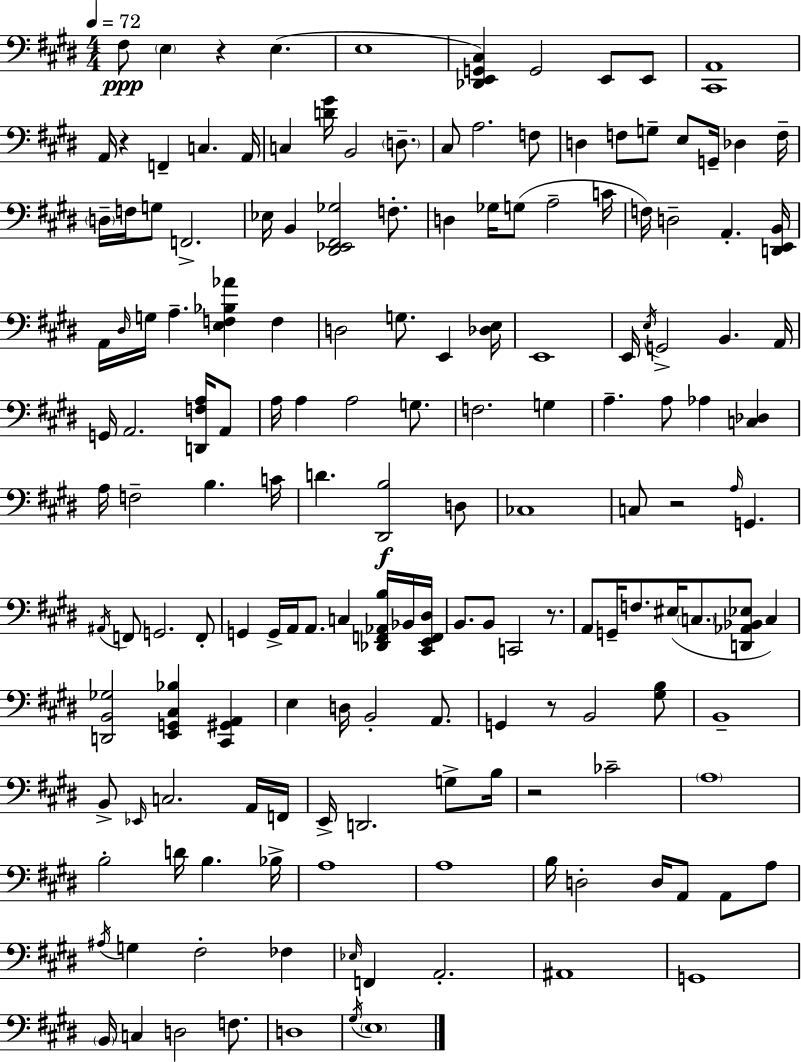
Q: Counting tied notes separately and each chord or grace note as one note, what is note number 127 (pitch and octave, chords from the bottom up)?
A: B3